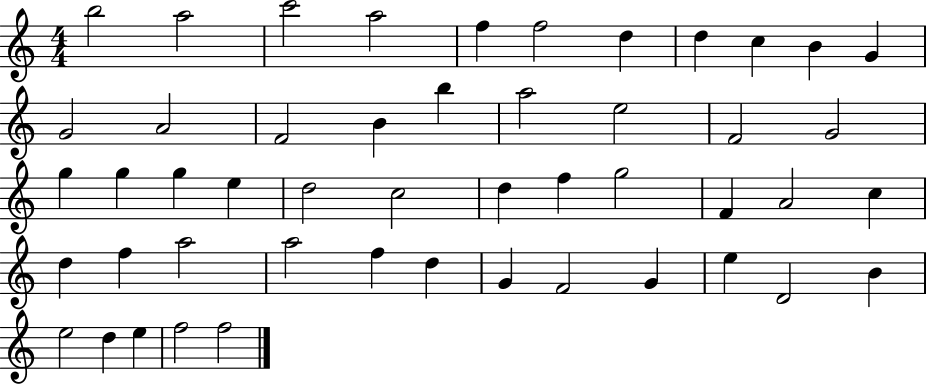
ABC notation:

X:1
T:
M:4/4
L:1/8
K:C
b4 a4 | c'4 a4 | f2 f4 d2 | d2 c2 B2 G2 |
G4 A4 | F4 B2 b2 | a4 e4 | F4 G4 |
g2 g2 g2 e2 | d4 c4 | d2 f2 g4 | F2 A4 c2 |
d2 f2 a4 | a4 f2 d2 | G2 F4 G2 | e2 D4 B2 |
e4 d2 e2 | f4 f4 |]